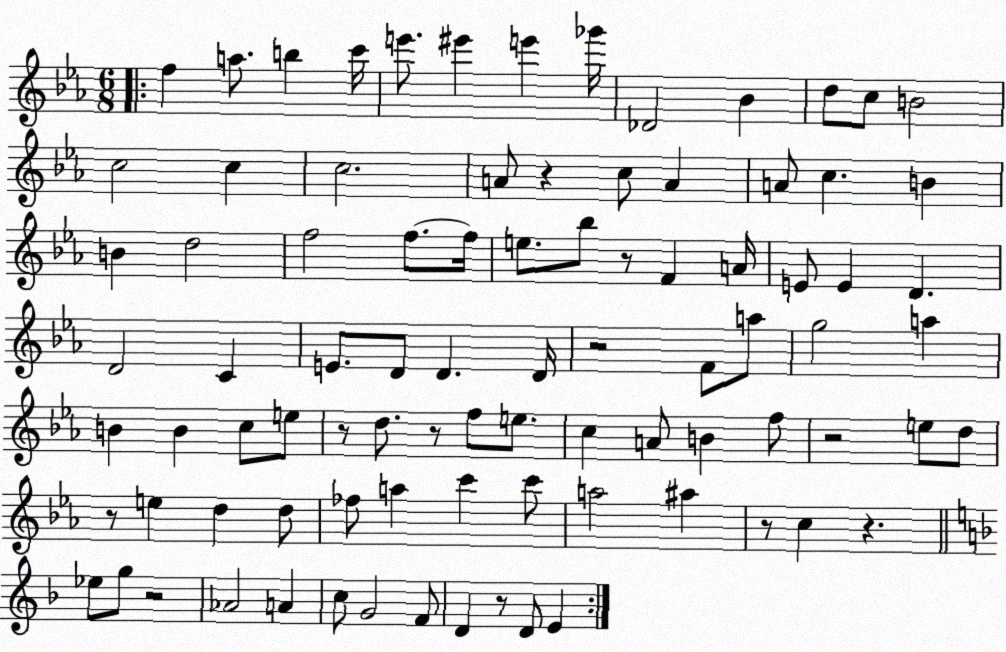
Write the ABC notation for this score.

X:1
T:
M:6/8
L:1/8
K:Eb
|: f2 =a3/2 =b2 c'/2 | =e'3/2 ^e'2 =e'2 _g'/2 | _D4 B2 | d c =B4 |
c4 c2 | c6 | =A z2 c =A2 | =A c3 =B2 |
=B2 d4 | f4 f3/2- f/2 | =e3/2 b z F2 =A/2 | =E =E2 D3 |
D4 C2 | =E3/2 D D3 D/2 | z4 F =a | g4 =a2 |
=B2 =B2 c =e | z d3/2 z f =e3/2 | c2 =A =B2 f | z4 =e d |
z =e2 d2 d | _f =a2 c'2 c' | =a4 ^a2 | z c2 z3 ||
K:F
_e g z4 | _A4 =A2 | c G4 F | D2 z D E2 :|